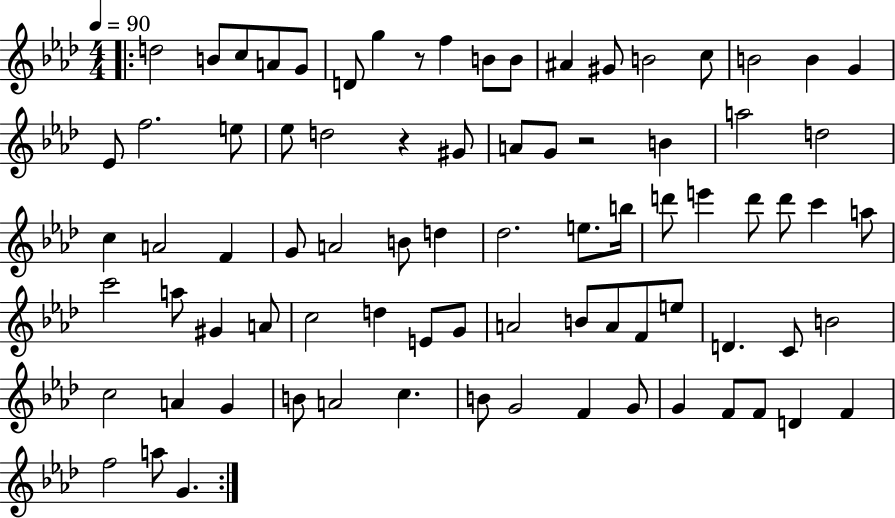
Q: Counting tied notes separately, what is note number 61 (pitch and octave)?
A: C5